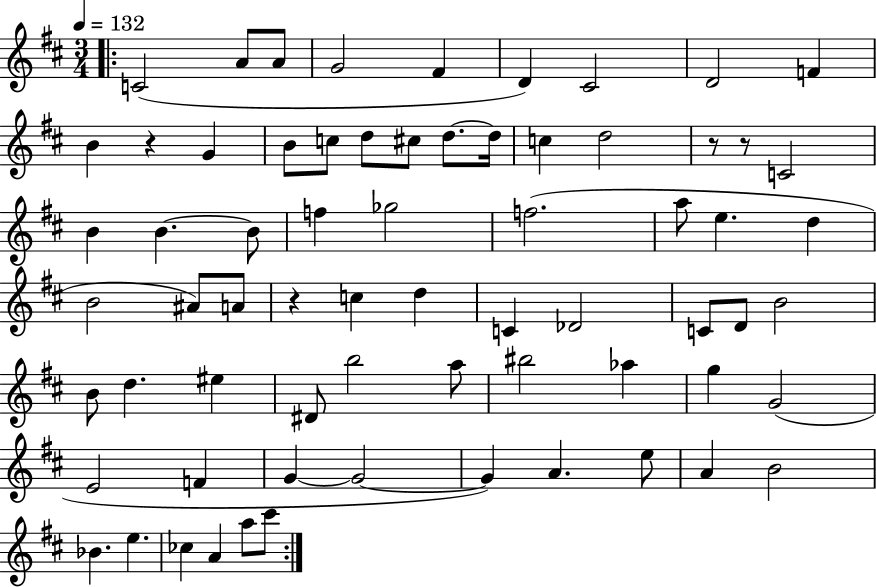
C4/h A4/e A4/e G4/h F#4/q D4/q C#4/h D4/h F4/q B4/q R/q G4/q B4/e C5/e D5/e C#5/e D5/e. D5/s C5/q D5/h R/e R/e C4/h B4/q B4/q. B4/e F5/q Gb5/h F5/h. A5/e E5/q. D5/q B4/h A#4/e A4/e R/q C5/q D5/q C4/q Db4/h C4/e D4/e B4/h B4/e D5/q. E#5/q D#4/e B5/h A5/e B#5/h Ab5/q G5/q G4/h E4/h F4/q G4/q G4/h G4/q A4/q. E5/e A4/q B4/h Bb4/q. E5/q. Cb5/q A4/q A5/e C#6/e